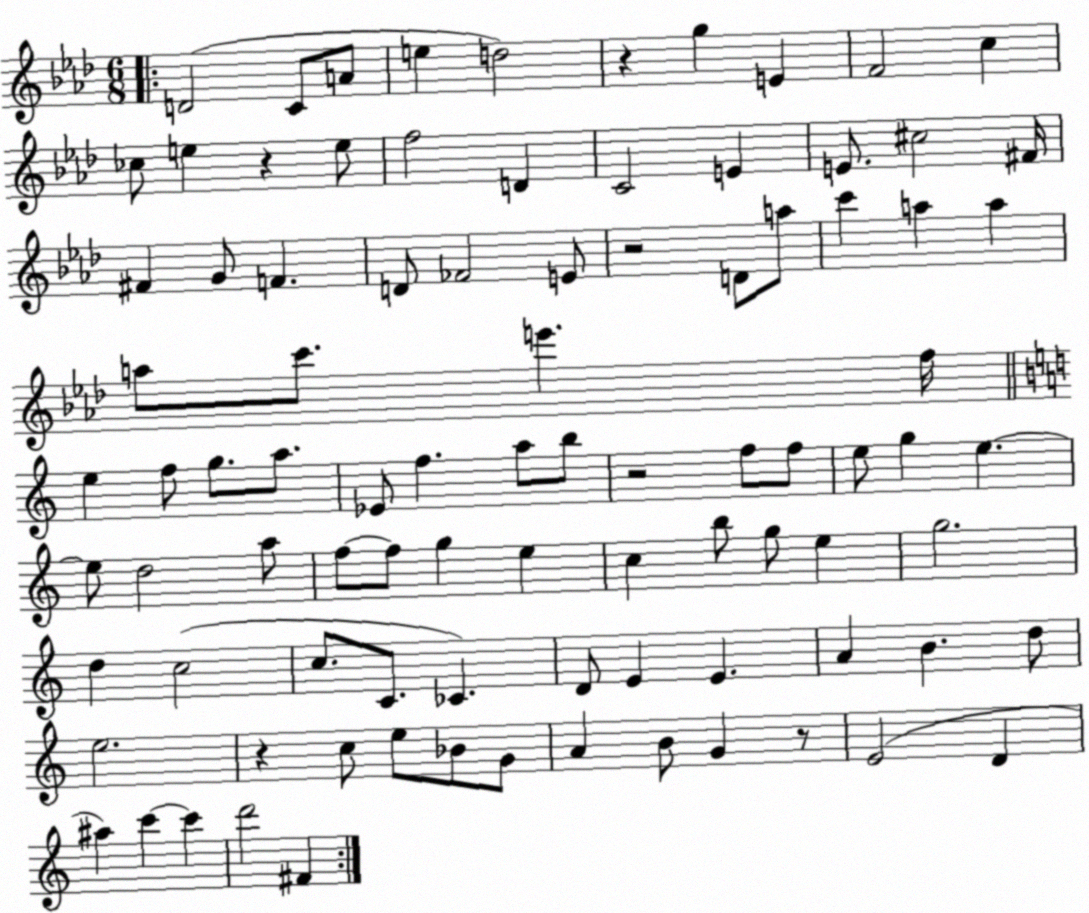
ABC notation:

X:1
T:
M:6/8
L:1/8
K:Ab
|: (=D4 C =A | =e2 =d4) | z2 g2 =E2 | F4 c2 |
_c =e2 z2 =e | f4 =D2 | C4 =E2 | =E3/2 ^c4 ^F/2 |
^F2 G =F3 | =D _F4 =E | z4 =D =a | c'2 =a2 =a2 |
=a c'3/2 =e'3 f/2 ||
K:Am
e2 f g3/2 a3/2 | _E f3 a b | z4 f f | e g2 e3- |
e d4 a | f- f g2 e2 | c2 b g e2 | g6 |
d2 (c4 | c3/2 C3/2 _C3) | D E2 E3 | A2 B3 d |
e6 | z2 c e _B G | A2 B G2 z | (E4 D2 |
^a2) c'2- c'2 | d'4 ^F2 :|